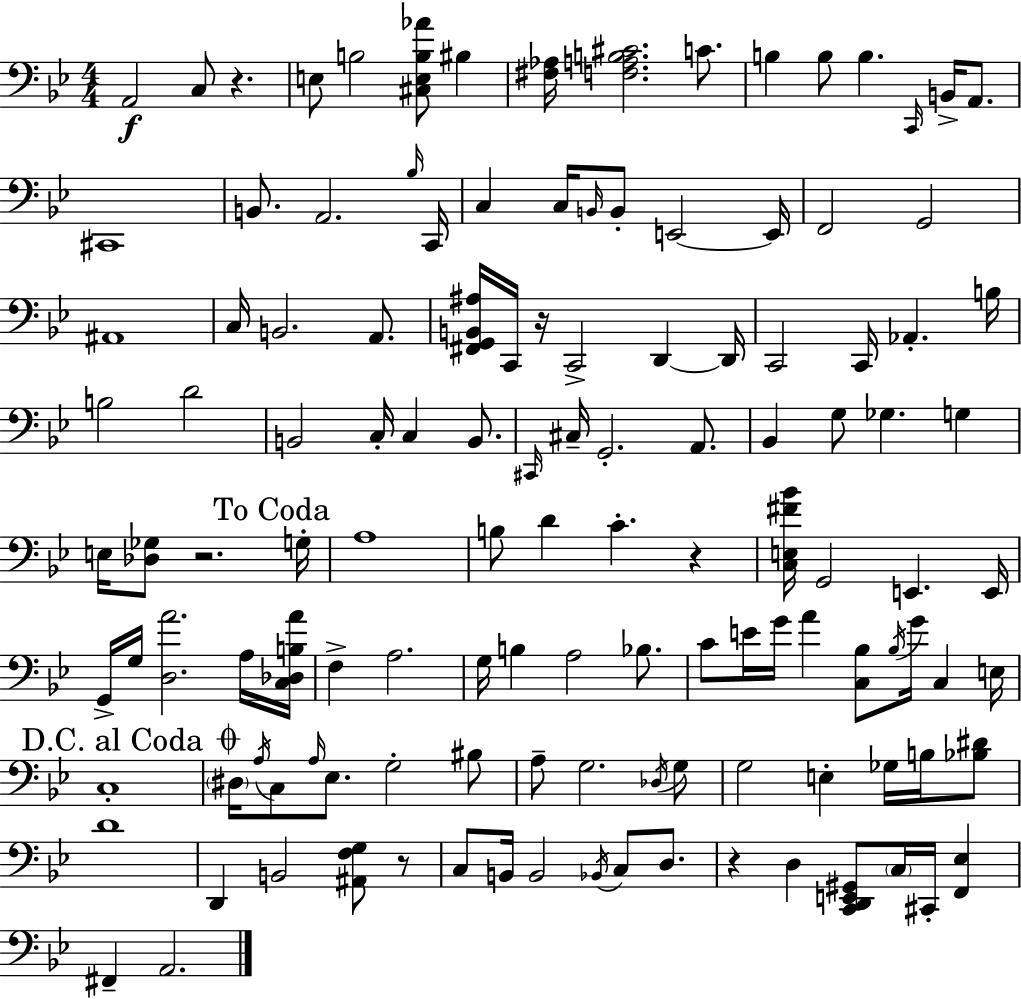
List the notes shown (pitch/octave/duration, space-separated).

A2/h C3/e R/q. E3/e B3/h [C#3,E3,B3,Ab4]/e B#3/q [F#3,Ab3]/s [F3,A3,B3,C#4]/h. C4/e. B3/q B3/e B3/q. {C2/s} B2/s A2/e. C#2/w B2/e. A2/h. {Bb3/s} C2/s C3/q C3/s {B2/s} B2/e E2/h E2/s F2/h G2/h A#2/w C3/s B2/h. A2/e. [F#2,G2,B2,A#3]/s C2/s R/s C2/h D2/q D2/s C2/h C2/s Ab2/q. B3/s B3/h D4/h B2/h C3/s C3/q B2/e. {C#2/s} C#3/s G2/h. A2/e. Bb2/q G3/e Gb3/q. G3/q E3/s [Db3,Gb3]/e R/h. G3/s A3/w B3/e D4/q C4/q. R/q [C3,E3,F#4,Bb4]/s G2/h E2/q. E2/s G2/s G3/s [D3,A4]/h. A3/s [C3,Db3,B3,A4]/s F3/q A3/h. G3/s B3/q A3/h Bb3/e. C4/e E4/s G4/s A4/q [C3,Bb3]/e {Bb3/s} G4/s C3/q E3/s C3/w D#3/s {A3/s} C3/e {A3/s} Eb3/e. G3/h B#3/e A3/e G3/h. {Db3/s} G3/e G3/h E3/q Gb3/s B3/s [Bb3,D#4]/e D4/w D2/q B2/h [A#2,F3,G3]/e R/e C3/e B2/s B2/h {Bb2/s} C3/e D3/e. R/q D3/q [C2,D2,E2,G#2]/e C3/s C#2/s [F2,Eb3]/q F#2/q A2/h.